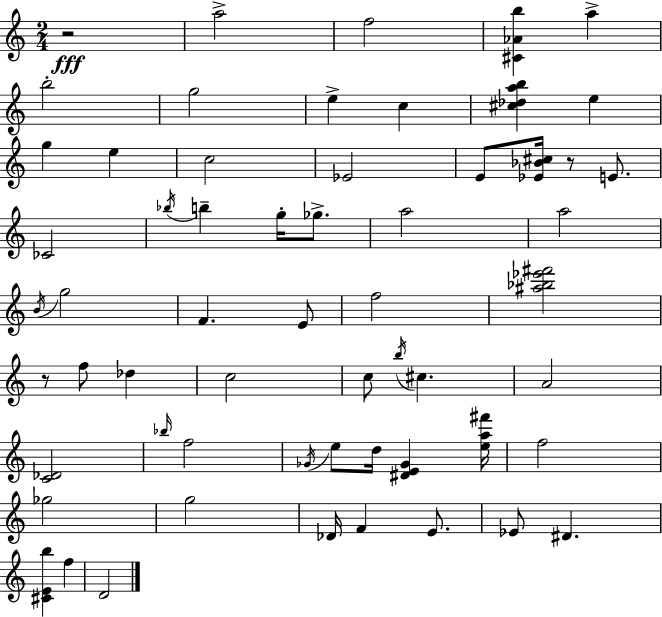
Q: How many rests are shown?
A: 3